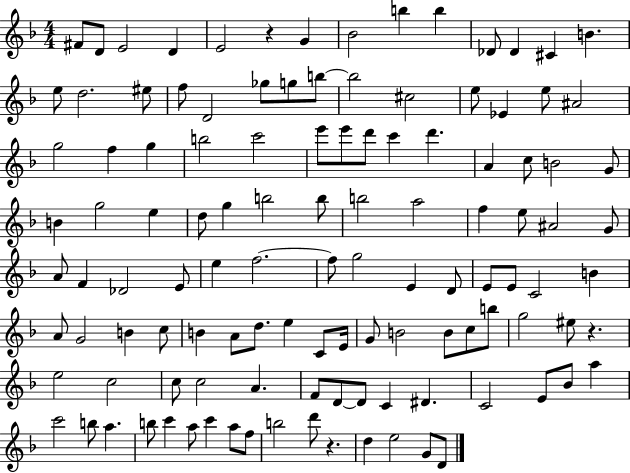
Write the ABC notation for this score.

X:1
T:
M:4/4
L:1/8
K:F
^F D E4 D2 | E4 z2 G2 | B4 =b2 =b2 | _D _D2 ^C2 =B3 |
e d6 ^e | f D4 _g =g =b- | =b4 ^c4 | e _E2 =e ^A4 |
g4 f2 g2 | =b4 c'4 | e' e' d' c'2 d'3 | A2 c =B4 G |
=B2 g4 e2 | d g2 =b4 =b | =b4 a4 | f2 e ^A4 G |
A F2 _D4 E | e2 f6- | f g4 E2 D | E E C4 =B2 |
A G4 =B2 c | =B2 A d3/2 e2 C E/2 | G =B4 =B c =b | g4 ^e z3 |
e4 c4 | c c4 A3 | F D- D C2 ^D3 | C4 E B a2 |
c'4 =b a3 | =b c'2 a c'2 a f | =b4 d' z3 | d2 e4 G D |]